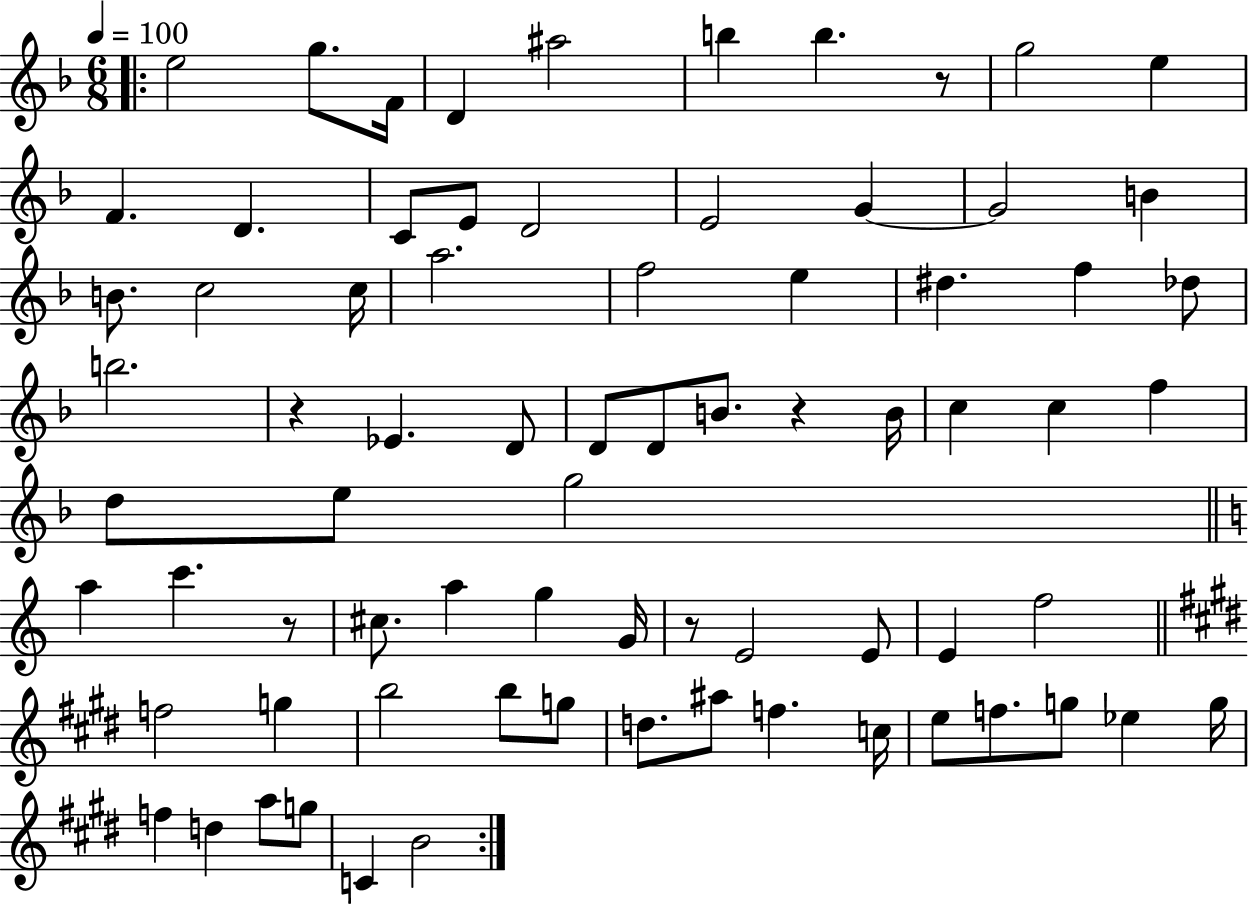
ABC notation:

X:1
T:
M:6/8
L:1/8
Q:1/4=100
K:F
|: e4 g3/2 F/2 | D2 ^a4 | =b2 =b3 z | g4 e2 |
F3 D3 | C E D4 | E4 G2- | G4 =B2 |
=B3/2 c4 c/2 | a6 | f4 e2 | ^d3 f2 _d |
=b6 | z2 _E3 D | D D =B3/2 z2 =B/2 | c2 c2 f2 |
d e g4 ||
K:C
a2 c'3 z | ^c3/2 a2 g2 G/2 | z E4 E | E2 f4 ||
K:E
=f4 =g2 | b4 b =g | =d3/2 ^a =f3 =c/2 | e =f3/2 =g _e2 =g/2 |
=f2 =d2 a =g | =C2 B4 :|